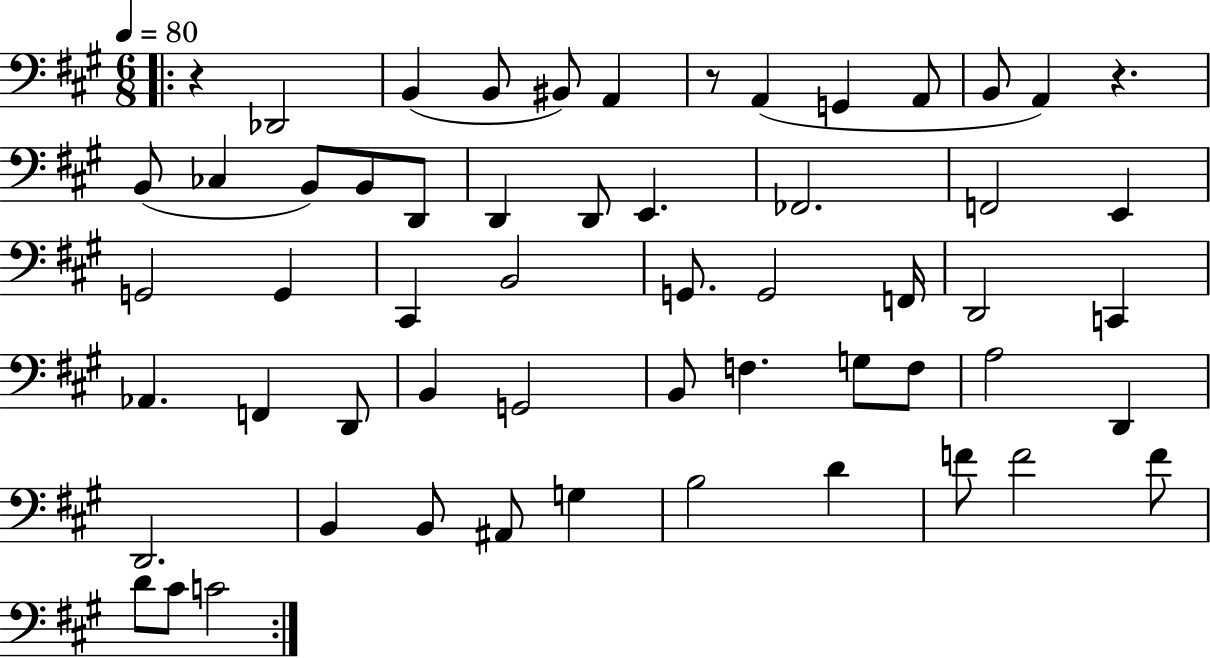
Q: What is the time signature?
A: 6/8